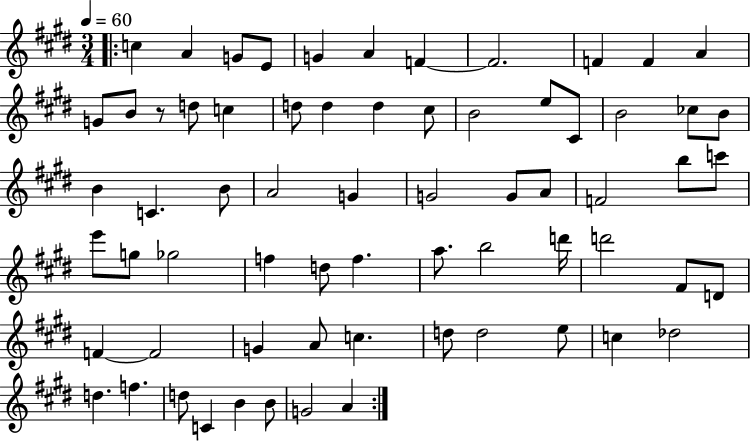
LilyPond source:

{
  \clef treble
  \numericTimeSignature
  \time 3/4
  \key e \major
  \tempo 4 = 60
  \repeat volta 2 { \bar ".|:" c''4 a'4 g'8 e'8 | g'4 a'4 f'4~ | f'2. | f'4 f'4 a'4 | \break g'8 b'8 r8 d''8 c''4 | d''8 d''4 d''4 cis''8 | b'2 e''8 cis'8 | b'2 ces''8 b'8 | \break b'4 c'4. b'8 | a'2 g'4 | g'2 g'8 a'8 | f'2 b''8 c'''8 | \break e'''8 g''8 ges''2 | f''4 d''8 f''4. | a''8. b''2 d'''16 | d'''2 fis'8 d'8 | \break f'4~ f'2 | g'4 a'8 c''4. | d''8 d''2 e''8 | c''4 des''2 | \break d''4. f''4. | d''8 c'4 b'4 b'8 | g'2 a'4 | }
}